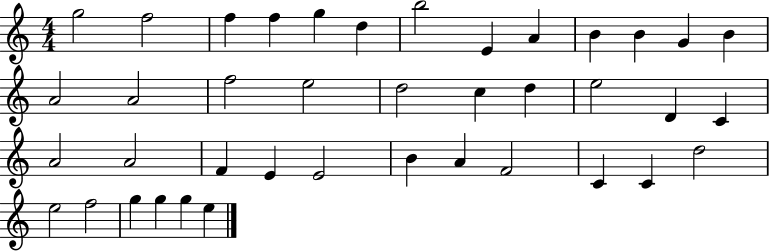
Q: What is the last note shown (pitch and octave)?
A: E5